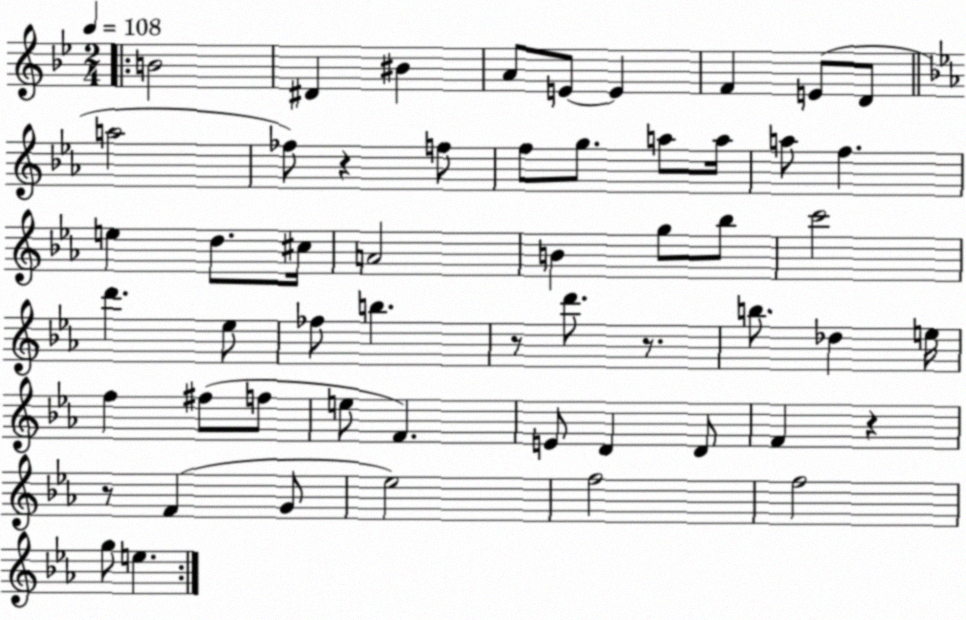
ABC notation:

X:1
T:
M:2/4
L:1/8
Q:1/4=108
K:Bb
|: =B4 | ^D2 ^B2 | A =E- =E2 | F2 (=E D ||
K:Cm
=a4 | _f) z2 =f | f g3/2 =a =a/2 | =a f3 |
=e2 d3/2 ^c/2 | =A4 | =B2 g _b | c'4 |
d'3 e | _f =b3 | z d'3/2 z3/2 | =b3/2 _d2 =e/2 |
f2 (^f =f | =e F3) | =E D2 D | F2 z2 |
z (F2 G | e4) | f4 | f4 |
g =e3 :|